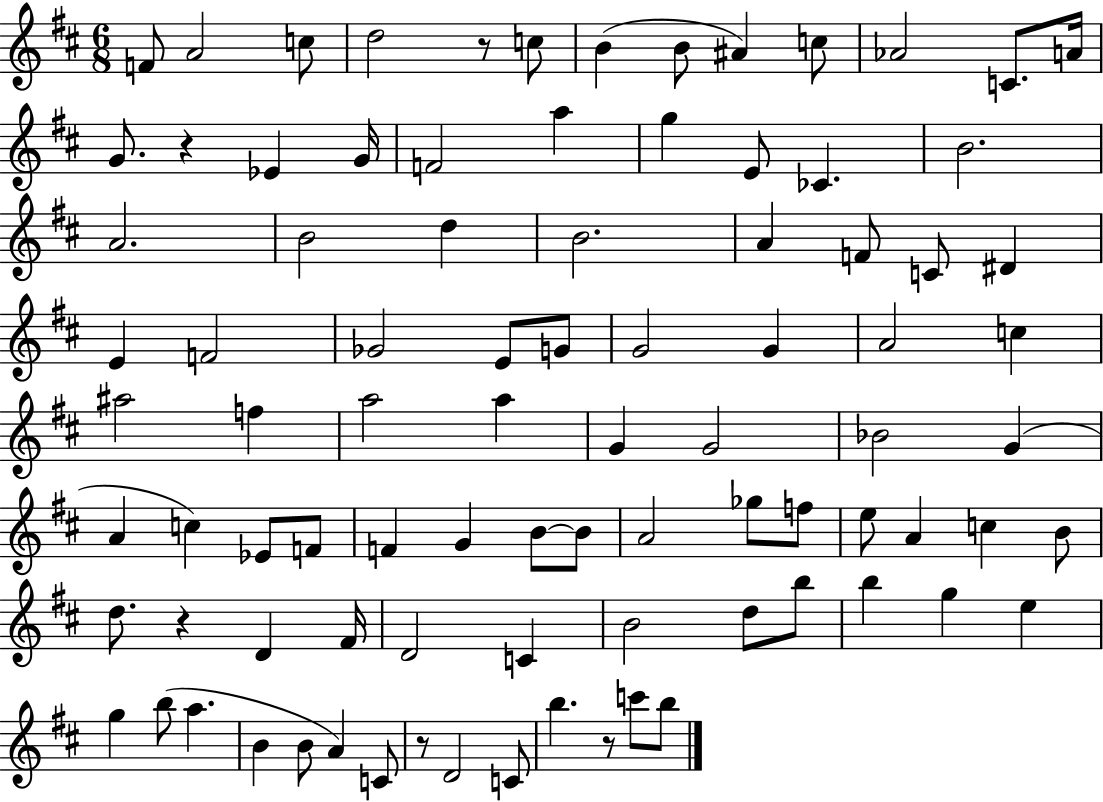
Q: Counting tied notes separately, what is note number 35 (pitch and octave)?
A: G4